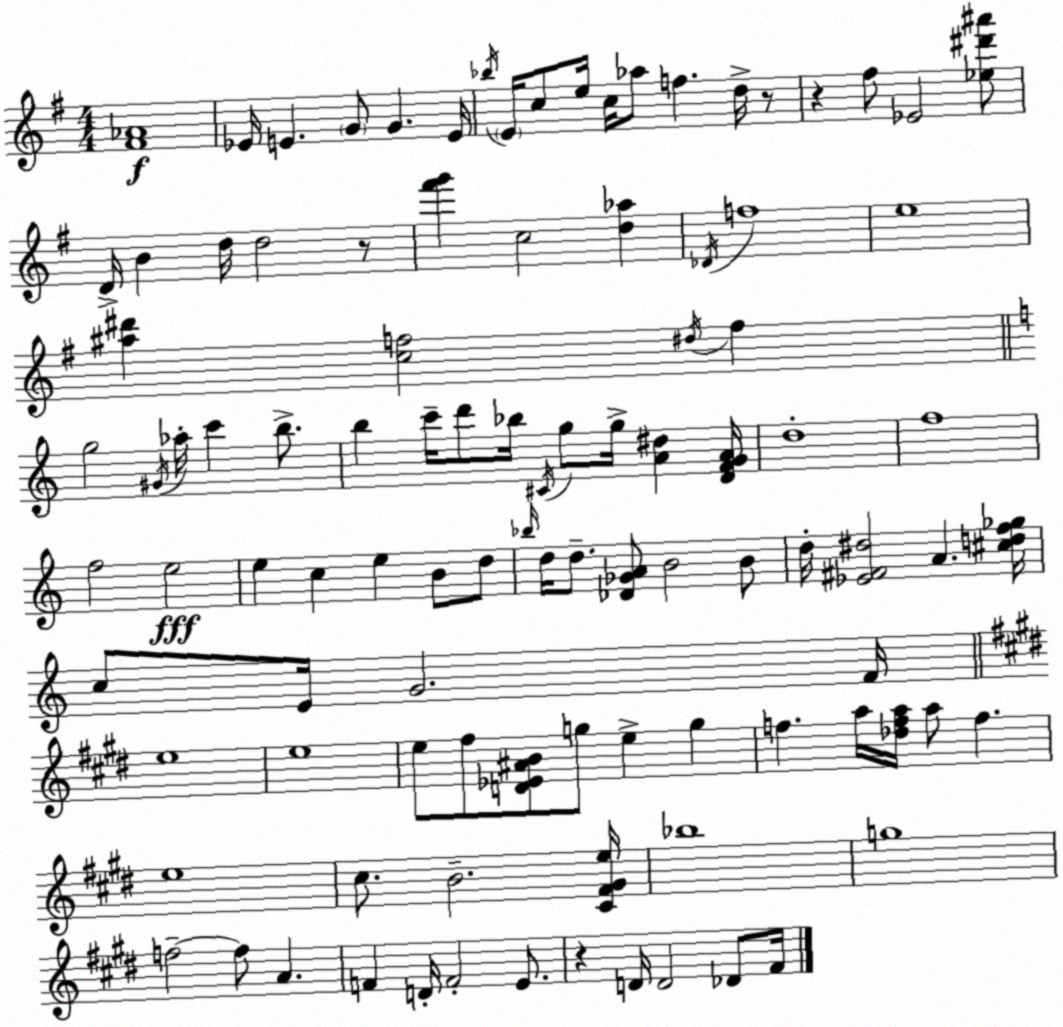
X:1
T:
M:4/4
L:1/8
K:G
!f![F_A]8 | _E/2 =E3 G G3 =E/2 | {/_b/2} E/2 c e/2 c/2 _a =f3 !accent!d/2 z | z2 f _E4 [_e^d'^a'] |
!accent!D/2 B2 d/2 d4 z | [f'g']2 c4 [d_a]2 | {/_D/2} =f8 | e8 |
[^a^d']2 [c=f]4 {/^d/2} =f2 ||
K:Am
g4 {/^G/2} ._a/2 c'2 !accent!b3/2 | b2 !tenuto!c'/2 d' _b/2 {/^C/2} g !accent!g/2 [A^d]2 [=DFGA]/2 | .d8 | f8 |
f4 !fff!e4 | e2 c2 e2 B d | {_b/2} d/2 !tenuto!d3/2 [_D_GA] =B4 =B | .d/2 [_E^F^d]4 A3 [^c=d=f_g]/2 |
c E/2 G6 F/2 ||
K:E
e8 | e8 | e f [=D_E^AB] =g !accent!=e2 =g2 | =f3 a/2 [_d=fa]/2 a =f3 |
e8 | c3/2 !tenuto!B6 [CFGe]/2 | _b8 | =g8 |
!tenuto!=f4- =f A3 | =F2 .=D/2 .=F4 E3/2 | z2 =D/2 =D4 _D F/2 |]